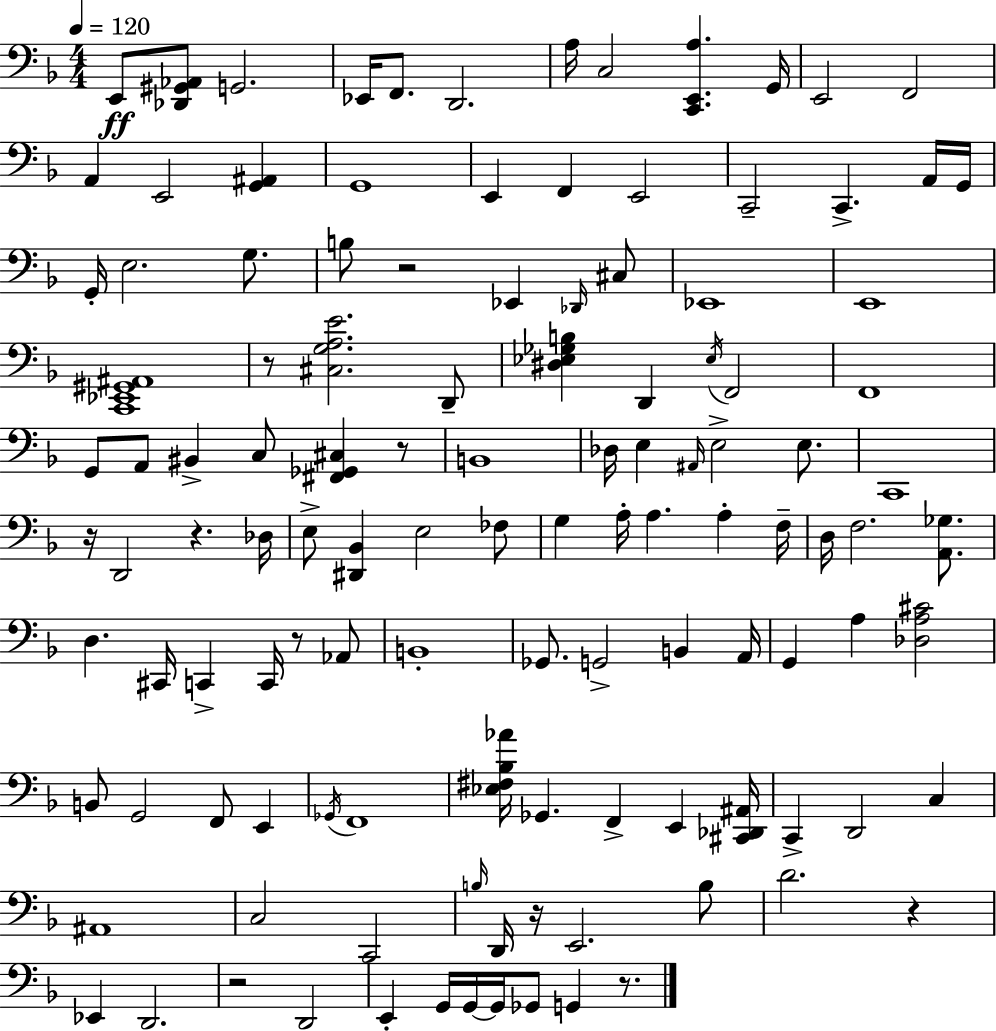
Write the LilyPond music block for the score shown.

{
  \clef bass
  \numericTimeSignature
  \time 4/4
  \key d \minor
  \tempo 4 = 120
  e,8\ff <des, gis, aes,>8 g,2. | ees,16 f,8. d,2. | a16 c2 <c, e, a>4. g,16 | e,2 f,2 | \break a,4 e,2 <g, ais,>4 | g,1 | e,4 f,4 e,2 | c,2-- c,4.-> a,16 g,16 | \break g,16-. e2. g8. | b8 r2 ees,4 \grace { des,16 } cis8 | ees,1 | e,1 | \break <c, ees, gis, ais,>1 | r8 <cis g a e'>2. d,8-- | <dis ees ges b>4 d,4 \acciaccatura { ees16 } f,2 | f,1 | \break g,8 a,8 bis,4-> c8 <fis, ges, cis>4 r8 | b,1 | des16 e4 \grace { ais,16 } e2-> e8. | c,1 | \break r16 d,2 r4. des16 | e8-> <dis, bes,>4 e2 fes8 | g4 a16-. a4. a4-. f16-- | d16 f2. <a, ges>8. | \break d4. cis,16 c,4-> c,16 r8 aes,8 | b,1-. | ges,8. g,2-> b,4 a,16 | g,4 a4 <des a cis'>2 | \break b,8 g,2 f,8 e,4 | \acciaccatura { ges,16 } f,1 | <ees fis bes aes'>16 ges,4. f,4-> e,4 <cis, des, ais,>16 | c,4-> d,2 c4 | \break ais,1 | c2 c,2 | \grace { b16 } d,16 r16 e,2. b8 | d'2. r4 | \break ees,4 d,2. | r2 d,2 | e,4-. g,16 g,16~ g,16 ges,8 g,4 r8. | \bar "|."
}